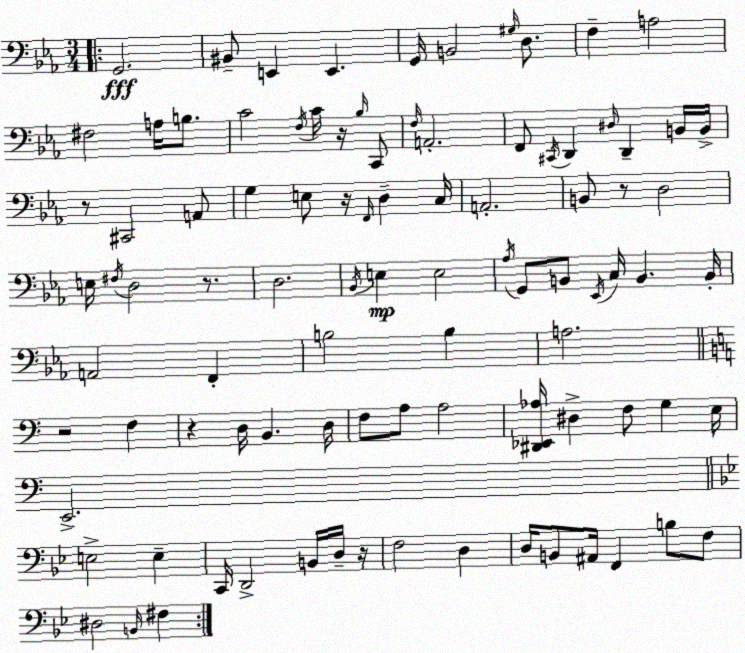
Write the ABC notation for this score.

X:1
T:
M:3/4
L:1/8
K:Cm clef=bass
|: !fff!G,,6 | !tenuto!^B,, =E,,2 =E,,3 | G,,/2 =B,,4 {^G,/2} D,3/2 | !tenuto!F,2 =A,4 |
^F,4 =A,/2 =B,3/2 | C4 {/F,/2} C/2 z/2 {B,/2} C,, | {F,/2} .=A,,6 | F,, {/^C,,/2} D,,2 {^D,/2} !tenuto!=D,,2 =B,,/2 !accent!=B,,/2 |
z ^C,,4 =A,, | G,2 =E, z/2 {F,,/2} !tenuto!D,2 C,/2 | .=A,,6 | =B,, z D,4 |
=E,/2 {/^F,/2} D,4 z3/2 | D,6 | {/B,,/2} !mp!=E,2 =E,4 | {/A,/2} G,, =B,, {/E,,/2} C,/2 =B,,3 .=B,,/2 |
=A,,4 .F,,2 | =B,4 =B,2 | =A,6 ||
K:C clef=bass
z4 F,2 | z2 D,/2 B,,3 D,/2 | F, A, A,4 | [^D,,_E,,_A,]/2 !accent!^D,2 F, G,2 =E,/2 |
!accent!E,,6 ||
K:Gm clef=bass
!accent!=E,4 !tenuto!=E,2 | C,,/2 !accent!D,,4 =B,,/2 !tenuto!D,/2 z/2 | F,4 D,2 | D,/2 =B,, ^A,,/2 F,,2 =B, F, |
^D,4 {=B,,/2} ^F,2 :|